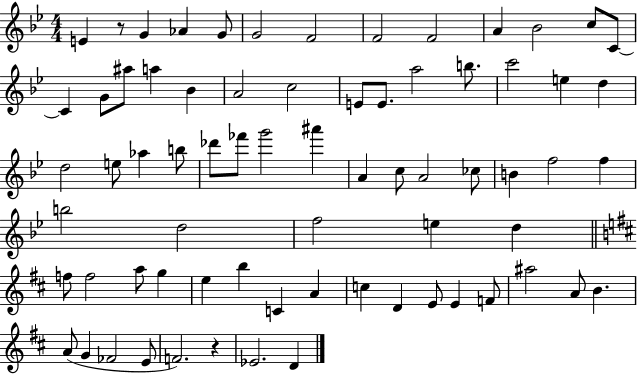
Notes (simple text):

E4/q R/e G4/q Ab4/q G4/e G4/h F4/h F4/h F4/h A4/q Bb4/h C5/e C4/e C4/q G4/e A#5/e A5/q Bb4/q A4/h C5/h E4/e E4/e. A5/h B5/e. C6/h E5/q D5/q D5/h E5/e Ab5/q B5/e Db6/e Fb6/e G6/h A#6/q A4/q C5/e A4/h Cb5/e B4/q F5/h F5/q B5/h D5/h F5/h E5/q D5/q F5/e F5/h A5/e G5/q E5/q B5/q C4/q A4/q C5/q D4/q E4/e E4/q F4/e A#5/h A4/e B4/q. A4/e G4/q Fb4/h E4/e F4/h. R/q Eb4/h. D4/q